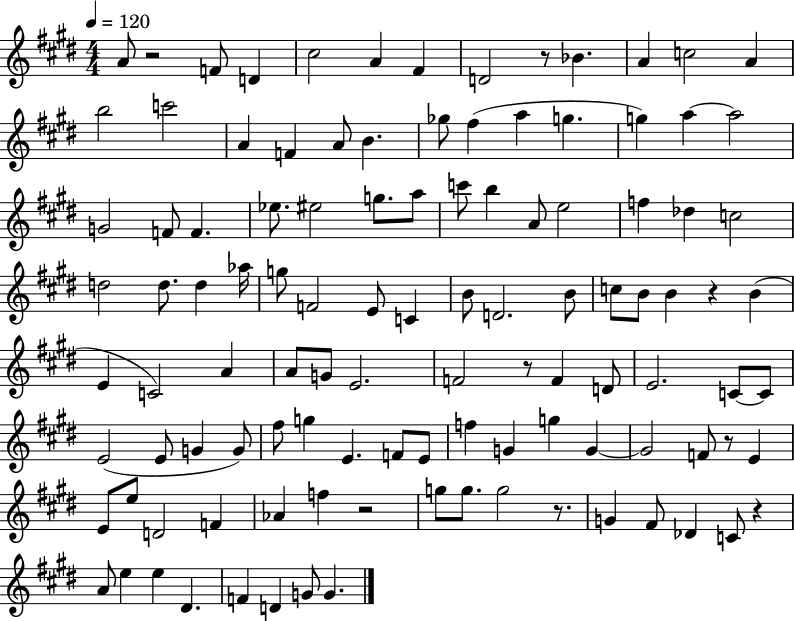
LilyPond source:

{
  \clef treble
  \numericTimeSignature
  \time 4/4
  \key e \major
  \tempo 4 = 120
  a'8 r2 f'8 d'4 | cis''2 a'4 fis'4 | d'2 r8 bes'4. | a'4 c''2 a'4 | \break b''2 c'''2 | a'4 f'4 a'8 b'4. | ges''8 fis''4( a''4 g''4. | g''4) a''4~ a''2 | \break g'2 f'8 f'4. | ees''8. eis''2 g''8. a''8 | c'''8 b''4 a'8 e''2 | f''4 des''4 c''2 | \break d''2 d''8. d''4 aes''16 | g''8 f'2 e'8 c'4 | b'8 d'2. b'8 | c''8 b'8 b'4 r4 b'4( | \break e'4 c'2) a'4 | a'8 g'8 e'2. | f'2 r8 f'4 d'8 | e'2. c'8~ c'8 | \break e'2( e'8 g'4 g'8) | fis''8 g''4 e'4. f'8 e'8 | f''4 g'4 g''4 g'4~ | g'2 f'8 r8 e'4 | \break e'8 e''8 d'2 f'4 | aes'4 f''4 r2 | g''8 g''8. g''2 r8. | g'4 fis'8 des'4 c'8 r4 | \break a'8 e''4 e''4 dis'4. | f'4 d'4 g'8 g'4. | \bar "|."
}